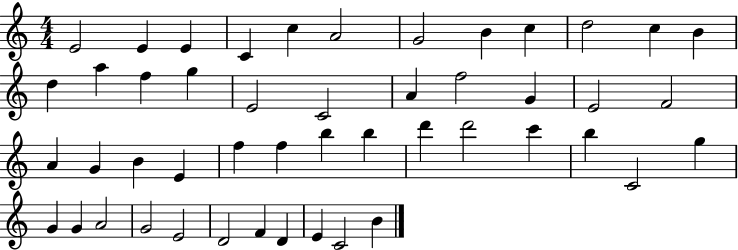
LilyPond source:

{
  \clef treble
  \numericTimeSignature
  \time 4/4
  \key c \major
  e'2 e'4 e'4 | c'4 c''4 a'2 | g'2 b'4 c''4 | d''2 c''4 b'4 | \break d''4 a''4 f''4 g''4 | e'2 c'2 | a'4 f''2 g'4 | e'2 f'2 | \break a'4 g'4 b'4 e'4 | f''4 f''4 b''4 b''4 | d'''4 d'''2 c'''4 | b''4 c'2 g''4 | \break g'4 g'4 a'2 | g'2 e'2 | d'2 f'4 d'4 | e'4 c'2 b'4 | \break \bar "|."
}